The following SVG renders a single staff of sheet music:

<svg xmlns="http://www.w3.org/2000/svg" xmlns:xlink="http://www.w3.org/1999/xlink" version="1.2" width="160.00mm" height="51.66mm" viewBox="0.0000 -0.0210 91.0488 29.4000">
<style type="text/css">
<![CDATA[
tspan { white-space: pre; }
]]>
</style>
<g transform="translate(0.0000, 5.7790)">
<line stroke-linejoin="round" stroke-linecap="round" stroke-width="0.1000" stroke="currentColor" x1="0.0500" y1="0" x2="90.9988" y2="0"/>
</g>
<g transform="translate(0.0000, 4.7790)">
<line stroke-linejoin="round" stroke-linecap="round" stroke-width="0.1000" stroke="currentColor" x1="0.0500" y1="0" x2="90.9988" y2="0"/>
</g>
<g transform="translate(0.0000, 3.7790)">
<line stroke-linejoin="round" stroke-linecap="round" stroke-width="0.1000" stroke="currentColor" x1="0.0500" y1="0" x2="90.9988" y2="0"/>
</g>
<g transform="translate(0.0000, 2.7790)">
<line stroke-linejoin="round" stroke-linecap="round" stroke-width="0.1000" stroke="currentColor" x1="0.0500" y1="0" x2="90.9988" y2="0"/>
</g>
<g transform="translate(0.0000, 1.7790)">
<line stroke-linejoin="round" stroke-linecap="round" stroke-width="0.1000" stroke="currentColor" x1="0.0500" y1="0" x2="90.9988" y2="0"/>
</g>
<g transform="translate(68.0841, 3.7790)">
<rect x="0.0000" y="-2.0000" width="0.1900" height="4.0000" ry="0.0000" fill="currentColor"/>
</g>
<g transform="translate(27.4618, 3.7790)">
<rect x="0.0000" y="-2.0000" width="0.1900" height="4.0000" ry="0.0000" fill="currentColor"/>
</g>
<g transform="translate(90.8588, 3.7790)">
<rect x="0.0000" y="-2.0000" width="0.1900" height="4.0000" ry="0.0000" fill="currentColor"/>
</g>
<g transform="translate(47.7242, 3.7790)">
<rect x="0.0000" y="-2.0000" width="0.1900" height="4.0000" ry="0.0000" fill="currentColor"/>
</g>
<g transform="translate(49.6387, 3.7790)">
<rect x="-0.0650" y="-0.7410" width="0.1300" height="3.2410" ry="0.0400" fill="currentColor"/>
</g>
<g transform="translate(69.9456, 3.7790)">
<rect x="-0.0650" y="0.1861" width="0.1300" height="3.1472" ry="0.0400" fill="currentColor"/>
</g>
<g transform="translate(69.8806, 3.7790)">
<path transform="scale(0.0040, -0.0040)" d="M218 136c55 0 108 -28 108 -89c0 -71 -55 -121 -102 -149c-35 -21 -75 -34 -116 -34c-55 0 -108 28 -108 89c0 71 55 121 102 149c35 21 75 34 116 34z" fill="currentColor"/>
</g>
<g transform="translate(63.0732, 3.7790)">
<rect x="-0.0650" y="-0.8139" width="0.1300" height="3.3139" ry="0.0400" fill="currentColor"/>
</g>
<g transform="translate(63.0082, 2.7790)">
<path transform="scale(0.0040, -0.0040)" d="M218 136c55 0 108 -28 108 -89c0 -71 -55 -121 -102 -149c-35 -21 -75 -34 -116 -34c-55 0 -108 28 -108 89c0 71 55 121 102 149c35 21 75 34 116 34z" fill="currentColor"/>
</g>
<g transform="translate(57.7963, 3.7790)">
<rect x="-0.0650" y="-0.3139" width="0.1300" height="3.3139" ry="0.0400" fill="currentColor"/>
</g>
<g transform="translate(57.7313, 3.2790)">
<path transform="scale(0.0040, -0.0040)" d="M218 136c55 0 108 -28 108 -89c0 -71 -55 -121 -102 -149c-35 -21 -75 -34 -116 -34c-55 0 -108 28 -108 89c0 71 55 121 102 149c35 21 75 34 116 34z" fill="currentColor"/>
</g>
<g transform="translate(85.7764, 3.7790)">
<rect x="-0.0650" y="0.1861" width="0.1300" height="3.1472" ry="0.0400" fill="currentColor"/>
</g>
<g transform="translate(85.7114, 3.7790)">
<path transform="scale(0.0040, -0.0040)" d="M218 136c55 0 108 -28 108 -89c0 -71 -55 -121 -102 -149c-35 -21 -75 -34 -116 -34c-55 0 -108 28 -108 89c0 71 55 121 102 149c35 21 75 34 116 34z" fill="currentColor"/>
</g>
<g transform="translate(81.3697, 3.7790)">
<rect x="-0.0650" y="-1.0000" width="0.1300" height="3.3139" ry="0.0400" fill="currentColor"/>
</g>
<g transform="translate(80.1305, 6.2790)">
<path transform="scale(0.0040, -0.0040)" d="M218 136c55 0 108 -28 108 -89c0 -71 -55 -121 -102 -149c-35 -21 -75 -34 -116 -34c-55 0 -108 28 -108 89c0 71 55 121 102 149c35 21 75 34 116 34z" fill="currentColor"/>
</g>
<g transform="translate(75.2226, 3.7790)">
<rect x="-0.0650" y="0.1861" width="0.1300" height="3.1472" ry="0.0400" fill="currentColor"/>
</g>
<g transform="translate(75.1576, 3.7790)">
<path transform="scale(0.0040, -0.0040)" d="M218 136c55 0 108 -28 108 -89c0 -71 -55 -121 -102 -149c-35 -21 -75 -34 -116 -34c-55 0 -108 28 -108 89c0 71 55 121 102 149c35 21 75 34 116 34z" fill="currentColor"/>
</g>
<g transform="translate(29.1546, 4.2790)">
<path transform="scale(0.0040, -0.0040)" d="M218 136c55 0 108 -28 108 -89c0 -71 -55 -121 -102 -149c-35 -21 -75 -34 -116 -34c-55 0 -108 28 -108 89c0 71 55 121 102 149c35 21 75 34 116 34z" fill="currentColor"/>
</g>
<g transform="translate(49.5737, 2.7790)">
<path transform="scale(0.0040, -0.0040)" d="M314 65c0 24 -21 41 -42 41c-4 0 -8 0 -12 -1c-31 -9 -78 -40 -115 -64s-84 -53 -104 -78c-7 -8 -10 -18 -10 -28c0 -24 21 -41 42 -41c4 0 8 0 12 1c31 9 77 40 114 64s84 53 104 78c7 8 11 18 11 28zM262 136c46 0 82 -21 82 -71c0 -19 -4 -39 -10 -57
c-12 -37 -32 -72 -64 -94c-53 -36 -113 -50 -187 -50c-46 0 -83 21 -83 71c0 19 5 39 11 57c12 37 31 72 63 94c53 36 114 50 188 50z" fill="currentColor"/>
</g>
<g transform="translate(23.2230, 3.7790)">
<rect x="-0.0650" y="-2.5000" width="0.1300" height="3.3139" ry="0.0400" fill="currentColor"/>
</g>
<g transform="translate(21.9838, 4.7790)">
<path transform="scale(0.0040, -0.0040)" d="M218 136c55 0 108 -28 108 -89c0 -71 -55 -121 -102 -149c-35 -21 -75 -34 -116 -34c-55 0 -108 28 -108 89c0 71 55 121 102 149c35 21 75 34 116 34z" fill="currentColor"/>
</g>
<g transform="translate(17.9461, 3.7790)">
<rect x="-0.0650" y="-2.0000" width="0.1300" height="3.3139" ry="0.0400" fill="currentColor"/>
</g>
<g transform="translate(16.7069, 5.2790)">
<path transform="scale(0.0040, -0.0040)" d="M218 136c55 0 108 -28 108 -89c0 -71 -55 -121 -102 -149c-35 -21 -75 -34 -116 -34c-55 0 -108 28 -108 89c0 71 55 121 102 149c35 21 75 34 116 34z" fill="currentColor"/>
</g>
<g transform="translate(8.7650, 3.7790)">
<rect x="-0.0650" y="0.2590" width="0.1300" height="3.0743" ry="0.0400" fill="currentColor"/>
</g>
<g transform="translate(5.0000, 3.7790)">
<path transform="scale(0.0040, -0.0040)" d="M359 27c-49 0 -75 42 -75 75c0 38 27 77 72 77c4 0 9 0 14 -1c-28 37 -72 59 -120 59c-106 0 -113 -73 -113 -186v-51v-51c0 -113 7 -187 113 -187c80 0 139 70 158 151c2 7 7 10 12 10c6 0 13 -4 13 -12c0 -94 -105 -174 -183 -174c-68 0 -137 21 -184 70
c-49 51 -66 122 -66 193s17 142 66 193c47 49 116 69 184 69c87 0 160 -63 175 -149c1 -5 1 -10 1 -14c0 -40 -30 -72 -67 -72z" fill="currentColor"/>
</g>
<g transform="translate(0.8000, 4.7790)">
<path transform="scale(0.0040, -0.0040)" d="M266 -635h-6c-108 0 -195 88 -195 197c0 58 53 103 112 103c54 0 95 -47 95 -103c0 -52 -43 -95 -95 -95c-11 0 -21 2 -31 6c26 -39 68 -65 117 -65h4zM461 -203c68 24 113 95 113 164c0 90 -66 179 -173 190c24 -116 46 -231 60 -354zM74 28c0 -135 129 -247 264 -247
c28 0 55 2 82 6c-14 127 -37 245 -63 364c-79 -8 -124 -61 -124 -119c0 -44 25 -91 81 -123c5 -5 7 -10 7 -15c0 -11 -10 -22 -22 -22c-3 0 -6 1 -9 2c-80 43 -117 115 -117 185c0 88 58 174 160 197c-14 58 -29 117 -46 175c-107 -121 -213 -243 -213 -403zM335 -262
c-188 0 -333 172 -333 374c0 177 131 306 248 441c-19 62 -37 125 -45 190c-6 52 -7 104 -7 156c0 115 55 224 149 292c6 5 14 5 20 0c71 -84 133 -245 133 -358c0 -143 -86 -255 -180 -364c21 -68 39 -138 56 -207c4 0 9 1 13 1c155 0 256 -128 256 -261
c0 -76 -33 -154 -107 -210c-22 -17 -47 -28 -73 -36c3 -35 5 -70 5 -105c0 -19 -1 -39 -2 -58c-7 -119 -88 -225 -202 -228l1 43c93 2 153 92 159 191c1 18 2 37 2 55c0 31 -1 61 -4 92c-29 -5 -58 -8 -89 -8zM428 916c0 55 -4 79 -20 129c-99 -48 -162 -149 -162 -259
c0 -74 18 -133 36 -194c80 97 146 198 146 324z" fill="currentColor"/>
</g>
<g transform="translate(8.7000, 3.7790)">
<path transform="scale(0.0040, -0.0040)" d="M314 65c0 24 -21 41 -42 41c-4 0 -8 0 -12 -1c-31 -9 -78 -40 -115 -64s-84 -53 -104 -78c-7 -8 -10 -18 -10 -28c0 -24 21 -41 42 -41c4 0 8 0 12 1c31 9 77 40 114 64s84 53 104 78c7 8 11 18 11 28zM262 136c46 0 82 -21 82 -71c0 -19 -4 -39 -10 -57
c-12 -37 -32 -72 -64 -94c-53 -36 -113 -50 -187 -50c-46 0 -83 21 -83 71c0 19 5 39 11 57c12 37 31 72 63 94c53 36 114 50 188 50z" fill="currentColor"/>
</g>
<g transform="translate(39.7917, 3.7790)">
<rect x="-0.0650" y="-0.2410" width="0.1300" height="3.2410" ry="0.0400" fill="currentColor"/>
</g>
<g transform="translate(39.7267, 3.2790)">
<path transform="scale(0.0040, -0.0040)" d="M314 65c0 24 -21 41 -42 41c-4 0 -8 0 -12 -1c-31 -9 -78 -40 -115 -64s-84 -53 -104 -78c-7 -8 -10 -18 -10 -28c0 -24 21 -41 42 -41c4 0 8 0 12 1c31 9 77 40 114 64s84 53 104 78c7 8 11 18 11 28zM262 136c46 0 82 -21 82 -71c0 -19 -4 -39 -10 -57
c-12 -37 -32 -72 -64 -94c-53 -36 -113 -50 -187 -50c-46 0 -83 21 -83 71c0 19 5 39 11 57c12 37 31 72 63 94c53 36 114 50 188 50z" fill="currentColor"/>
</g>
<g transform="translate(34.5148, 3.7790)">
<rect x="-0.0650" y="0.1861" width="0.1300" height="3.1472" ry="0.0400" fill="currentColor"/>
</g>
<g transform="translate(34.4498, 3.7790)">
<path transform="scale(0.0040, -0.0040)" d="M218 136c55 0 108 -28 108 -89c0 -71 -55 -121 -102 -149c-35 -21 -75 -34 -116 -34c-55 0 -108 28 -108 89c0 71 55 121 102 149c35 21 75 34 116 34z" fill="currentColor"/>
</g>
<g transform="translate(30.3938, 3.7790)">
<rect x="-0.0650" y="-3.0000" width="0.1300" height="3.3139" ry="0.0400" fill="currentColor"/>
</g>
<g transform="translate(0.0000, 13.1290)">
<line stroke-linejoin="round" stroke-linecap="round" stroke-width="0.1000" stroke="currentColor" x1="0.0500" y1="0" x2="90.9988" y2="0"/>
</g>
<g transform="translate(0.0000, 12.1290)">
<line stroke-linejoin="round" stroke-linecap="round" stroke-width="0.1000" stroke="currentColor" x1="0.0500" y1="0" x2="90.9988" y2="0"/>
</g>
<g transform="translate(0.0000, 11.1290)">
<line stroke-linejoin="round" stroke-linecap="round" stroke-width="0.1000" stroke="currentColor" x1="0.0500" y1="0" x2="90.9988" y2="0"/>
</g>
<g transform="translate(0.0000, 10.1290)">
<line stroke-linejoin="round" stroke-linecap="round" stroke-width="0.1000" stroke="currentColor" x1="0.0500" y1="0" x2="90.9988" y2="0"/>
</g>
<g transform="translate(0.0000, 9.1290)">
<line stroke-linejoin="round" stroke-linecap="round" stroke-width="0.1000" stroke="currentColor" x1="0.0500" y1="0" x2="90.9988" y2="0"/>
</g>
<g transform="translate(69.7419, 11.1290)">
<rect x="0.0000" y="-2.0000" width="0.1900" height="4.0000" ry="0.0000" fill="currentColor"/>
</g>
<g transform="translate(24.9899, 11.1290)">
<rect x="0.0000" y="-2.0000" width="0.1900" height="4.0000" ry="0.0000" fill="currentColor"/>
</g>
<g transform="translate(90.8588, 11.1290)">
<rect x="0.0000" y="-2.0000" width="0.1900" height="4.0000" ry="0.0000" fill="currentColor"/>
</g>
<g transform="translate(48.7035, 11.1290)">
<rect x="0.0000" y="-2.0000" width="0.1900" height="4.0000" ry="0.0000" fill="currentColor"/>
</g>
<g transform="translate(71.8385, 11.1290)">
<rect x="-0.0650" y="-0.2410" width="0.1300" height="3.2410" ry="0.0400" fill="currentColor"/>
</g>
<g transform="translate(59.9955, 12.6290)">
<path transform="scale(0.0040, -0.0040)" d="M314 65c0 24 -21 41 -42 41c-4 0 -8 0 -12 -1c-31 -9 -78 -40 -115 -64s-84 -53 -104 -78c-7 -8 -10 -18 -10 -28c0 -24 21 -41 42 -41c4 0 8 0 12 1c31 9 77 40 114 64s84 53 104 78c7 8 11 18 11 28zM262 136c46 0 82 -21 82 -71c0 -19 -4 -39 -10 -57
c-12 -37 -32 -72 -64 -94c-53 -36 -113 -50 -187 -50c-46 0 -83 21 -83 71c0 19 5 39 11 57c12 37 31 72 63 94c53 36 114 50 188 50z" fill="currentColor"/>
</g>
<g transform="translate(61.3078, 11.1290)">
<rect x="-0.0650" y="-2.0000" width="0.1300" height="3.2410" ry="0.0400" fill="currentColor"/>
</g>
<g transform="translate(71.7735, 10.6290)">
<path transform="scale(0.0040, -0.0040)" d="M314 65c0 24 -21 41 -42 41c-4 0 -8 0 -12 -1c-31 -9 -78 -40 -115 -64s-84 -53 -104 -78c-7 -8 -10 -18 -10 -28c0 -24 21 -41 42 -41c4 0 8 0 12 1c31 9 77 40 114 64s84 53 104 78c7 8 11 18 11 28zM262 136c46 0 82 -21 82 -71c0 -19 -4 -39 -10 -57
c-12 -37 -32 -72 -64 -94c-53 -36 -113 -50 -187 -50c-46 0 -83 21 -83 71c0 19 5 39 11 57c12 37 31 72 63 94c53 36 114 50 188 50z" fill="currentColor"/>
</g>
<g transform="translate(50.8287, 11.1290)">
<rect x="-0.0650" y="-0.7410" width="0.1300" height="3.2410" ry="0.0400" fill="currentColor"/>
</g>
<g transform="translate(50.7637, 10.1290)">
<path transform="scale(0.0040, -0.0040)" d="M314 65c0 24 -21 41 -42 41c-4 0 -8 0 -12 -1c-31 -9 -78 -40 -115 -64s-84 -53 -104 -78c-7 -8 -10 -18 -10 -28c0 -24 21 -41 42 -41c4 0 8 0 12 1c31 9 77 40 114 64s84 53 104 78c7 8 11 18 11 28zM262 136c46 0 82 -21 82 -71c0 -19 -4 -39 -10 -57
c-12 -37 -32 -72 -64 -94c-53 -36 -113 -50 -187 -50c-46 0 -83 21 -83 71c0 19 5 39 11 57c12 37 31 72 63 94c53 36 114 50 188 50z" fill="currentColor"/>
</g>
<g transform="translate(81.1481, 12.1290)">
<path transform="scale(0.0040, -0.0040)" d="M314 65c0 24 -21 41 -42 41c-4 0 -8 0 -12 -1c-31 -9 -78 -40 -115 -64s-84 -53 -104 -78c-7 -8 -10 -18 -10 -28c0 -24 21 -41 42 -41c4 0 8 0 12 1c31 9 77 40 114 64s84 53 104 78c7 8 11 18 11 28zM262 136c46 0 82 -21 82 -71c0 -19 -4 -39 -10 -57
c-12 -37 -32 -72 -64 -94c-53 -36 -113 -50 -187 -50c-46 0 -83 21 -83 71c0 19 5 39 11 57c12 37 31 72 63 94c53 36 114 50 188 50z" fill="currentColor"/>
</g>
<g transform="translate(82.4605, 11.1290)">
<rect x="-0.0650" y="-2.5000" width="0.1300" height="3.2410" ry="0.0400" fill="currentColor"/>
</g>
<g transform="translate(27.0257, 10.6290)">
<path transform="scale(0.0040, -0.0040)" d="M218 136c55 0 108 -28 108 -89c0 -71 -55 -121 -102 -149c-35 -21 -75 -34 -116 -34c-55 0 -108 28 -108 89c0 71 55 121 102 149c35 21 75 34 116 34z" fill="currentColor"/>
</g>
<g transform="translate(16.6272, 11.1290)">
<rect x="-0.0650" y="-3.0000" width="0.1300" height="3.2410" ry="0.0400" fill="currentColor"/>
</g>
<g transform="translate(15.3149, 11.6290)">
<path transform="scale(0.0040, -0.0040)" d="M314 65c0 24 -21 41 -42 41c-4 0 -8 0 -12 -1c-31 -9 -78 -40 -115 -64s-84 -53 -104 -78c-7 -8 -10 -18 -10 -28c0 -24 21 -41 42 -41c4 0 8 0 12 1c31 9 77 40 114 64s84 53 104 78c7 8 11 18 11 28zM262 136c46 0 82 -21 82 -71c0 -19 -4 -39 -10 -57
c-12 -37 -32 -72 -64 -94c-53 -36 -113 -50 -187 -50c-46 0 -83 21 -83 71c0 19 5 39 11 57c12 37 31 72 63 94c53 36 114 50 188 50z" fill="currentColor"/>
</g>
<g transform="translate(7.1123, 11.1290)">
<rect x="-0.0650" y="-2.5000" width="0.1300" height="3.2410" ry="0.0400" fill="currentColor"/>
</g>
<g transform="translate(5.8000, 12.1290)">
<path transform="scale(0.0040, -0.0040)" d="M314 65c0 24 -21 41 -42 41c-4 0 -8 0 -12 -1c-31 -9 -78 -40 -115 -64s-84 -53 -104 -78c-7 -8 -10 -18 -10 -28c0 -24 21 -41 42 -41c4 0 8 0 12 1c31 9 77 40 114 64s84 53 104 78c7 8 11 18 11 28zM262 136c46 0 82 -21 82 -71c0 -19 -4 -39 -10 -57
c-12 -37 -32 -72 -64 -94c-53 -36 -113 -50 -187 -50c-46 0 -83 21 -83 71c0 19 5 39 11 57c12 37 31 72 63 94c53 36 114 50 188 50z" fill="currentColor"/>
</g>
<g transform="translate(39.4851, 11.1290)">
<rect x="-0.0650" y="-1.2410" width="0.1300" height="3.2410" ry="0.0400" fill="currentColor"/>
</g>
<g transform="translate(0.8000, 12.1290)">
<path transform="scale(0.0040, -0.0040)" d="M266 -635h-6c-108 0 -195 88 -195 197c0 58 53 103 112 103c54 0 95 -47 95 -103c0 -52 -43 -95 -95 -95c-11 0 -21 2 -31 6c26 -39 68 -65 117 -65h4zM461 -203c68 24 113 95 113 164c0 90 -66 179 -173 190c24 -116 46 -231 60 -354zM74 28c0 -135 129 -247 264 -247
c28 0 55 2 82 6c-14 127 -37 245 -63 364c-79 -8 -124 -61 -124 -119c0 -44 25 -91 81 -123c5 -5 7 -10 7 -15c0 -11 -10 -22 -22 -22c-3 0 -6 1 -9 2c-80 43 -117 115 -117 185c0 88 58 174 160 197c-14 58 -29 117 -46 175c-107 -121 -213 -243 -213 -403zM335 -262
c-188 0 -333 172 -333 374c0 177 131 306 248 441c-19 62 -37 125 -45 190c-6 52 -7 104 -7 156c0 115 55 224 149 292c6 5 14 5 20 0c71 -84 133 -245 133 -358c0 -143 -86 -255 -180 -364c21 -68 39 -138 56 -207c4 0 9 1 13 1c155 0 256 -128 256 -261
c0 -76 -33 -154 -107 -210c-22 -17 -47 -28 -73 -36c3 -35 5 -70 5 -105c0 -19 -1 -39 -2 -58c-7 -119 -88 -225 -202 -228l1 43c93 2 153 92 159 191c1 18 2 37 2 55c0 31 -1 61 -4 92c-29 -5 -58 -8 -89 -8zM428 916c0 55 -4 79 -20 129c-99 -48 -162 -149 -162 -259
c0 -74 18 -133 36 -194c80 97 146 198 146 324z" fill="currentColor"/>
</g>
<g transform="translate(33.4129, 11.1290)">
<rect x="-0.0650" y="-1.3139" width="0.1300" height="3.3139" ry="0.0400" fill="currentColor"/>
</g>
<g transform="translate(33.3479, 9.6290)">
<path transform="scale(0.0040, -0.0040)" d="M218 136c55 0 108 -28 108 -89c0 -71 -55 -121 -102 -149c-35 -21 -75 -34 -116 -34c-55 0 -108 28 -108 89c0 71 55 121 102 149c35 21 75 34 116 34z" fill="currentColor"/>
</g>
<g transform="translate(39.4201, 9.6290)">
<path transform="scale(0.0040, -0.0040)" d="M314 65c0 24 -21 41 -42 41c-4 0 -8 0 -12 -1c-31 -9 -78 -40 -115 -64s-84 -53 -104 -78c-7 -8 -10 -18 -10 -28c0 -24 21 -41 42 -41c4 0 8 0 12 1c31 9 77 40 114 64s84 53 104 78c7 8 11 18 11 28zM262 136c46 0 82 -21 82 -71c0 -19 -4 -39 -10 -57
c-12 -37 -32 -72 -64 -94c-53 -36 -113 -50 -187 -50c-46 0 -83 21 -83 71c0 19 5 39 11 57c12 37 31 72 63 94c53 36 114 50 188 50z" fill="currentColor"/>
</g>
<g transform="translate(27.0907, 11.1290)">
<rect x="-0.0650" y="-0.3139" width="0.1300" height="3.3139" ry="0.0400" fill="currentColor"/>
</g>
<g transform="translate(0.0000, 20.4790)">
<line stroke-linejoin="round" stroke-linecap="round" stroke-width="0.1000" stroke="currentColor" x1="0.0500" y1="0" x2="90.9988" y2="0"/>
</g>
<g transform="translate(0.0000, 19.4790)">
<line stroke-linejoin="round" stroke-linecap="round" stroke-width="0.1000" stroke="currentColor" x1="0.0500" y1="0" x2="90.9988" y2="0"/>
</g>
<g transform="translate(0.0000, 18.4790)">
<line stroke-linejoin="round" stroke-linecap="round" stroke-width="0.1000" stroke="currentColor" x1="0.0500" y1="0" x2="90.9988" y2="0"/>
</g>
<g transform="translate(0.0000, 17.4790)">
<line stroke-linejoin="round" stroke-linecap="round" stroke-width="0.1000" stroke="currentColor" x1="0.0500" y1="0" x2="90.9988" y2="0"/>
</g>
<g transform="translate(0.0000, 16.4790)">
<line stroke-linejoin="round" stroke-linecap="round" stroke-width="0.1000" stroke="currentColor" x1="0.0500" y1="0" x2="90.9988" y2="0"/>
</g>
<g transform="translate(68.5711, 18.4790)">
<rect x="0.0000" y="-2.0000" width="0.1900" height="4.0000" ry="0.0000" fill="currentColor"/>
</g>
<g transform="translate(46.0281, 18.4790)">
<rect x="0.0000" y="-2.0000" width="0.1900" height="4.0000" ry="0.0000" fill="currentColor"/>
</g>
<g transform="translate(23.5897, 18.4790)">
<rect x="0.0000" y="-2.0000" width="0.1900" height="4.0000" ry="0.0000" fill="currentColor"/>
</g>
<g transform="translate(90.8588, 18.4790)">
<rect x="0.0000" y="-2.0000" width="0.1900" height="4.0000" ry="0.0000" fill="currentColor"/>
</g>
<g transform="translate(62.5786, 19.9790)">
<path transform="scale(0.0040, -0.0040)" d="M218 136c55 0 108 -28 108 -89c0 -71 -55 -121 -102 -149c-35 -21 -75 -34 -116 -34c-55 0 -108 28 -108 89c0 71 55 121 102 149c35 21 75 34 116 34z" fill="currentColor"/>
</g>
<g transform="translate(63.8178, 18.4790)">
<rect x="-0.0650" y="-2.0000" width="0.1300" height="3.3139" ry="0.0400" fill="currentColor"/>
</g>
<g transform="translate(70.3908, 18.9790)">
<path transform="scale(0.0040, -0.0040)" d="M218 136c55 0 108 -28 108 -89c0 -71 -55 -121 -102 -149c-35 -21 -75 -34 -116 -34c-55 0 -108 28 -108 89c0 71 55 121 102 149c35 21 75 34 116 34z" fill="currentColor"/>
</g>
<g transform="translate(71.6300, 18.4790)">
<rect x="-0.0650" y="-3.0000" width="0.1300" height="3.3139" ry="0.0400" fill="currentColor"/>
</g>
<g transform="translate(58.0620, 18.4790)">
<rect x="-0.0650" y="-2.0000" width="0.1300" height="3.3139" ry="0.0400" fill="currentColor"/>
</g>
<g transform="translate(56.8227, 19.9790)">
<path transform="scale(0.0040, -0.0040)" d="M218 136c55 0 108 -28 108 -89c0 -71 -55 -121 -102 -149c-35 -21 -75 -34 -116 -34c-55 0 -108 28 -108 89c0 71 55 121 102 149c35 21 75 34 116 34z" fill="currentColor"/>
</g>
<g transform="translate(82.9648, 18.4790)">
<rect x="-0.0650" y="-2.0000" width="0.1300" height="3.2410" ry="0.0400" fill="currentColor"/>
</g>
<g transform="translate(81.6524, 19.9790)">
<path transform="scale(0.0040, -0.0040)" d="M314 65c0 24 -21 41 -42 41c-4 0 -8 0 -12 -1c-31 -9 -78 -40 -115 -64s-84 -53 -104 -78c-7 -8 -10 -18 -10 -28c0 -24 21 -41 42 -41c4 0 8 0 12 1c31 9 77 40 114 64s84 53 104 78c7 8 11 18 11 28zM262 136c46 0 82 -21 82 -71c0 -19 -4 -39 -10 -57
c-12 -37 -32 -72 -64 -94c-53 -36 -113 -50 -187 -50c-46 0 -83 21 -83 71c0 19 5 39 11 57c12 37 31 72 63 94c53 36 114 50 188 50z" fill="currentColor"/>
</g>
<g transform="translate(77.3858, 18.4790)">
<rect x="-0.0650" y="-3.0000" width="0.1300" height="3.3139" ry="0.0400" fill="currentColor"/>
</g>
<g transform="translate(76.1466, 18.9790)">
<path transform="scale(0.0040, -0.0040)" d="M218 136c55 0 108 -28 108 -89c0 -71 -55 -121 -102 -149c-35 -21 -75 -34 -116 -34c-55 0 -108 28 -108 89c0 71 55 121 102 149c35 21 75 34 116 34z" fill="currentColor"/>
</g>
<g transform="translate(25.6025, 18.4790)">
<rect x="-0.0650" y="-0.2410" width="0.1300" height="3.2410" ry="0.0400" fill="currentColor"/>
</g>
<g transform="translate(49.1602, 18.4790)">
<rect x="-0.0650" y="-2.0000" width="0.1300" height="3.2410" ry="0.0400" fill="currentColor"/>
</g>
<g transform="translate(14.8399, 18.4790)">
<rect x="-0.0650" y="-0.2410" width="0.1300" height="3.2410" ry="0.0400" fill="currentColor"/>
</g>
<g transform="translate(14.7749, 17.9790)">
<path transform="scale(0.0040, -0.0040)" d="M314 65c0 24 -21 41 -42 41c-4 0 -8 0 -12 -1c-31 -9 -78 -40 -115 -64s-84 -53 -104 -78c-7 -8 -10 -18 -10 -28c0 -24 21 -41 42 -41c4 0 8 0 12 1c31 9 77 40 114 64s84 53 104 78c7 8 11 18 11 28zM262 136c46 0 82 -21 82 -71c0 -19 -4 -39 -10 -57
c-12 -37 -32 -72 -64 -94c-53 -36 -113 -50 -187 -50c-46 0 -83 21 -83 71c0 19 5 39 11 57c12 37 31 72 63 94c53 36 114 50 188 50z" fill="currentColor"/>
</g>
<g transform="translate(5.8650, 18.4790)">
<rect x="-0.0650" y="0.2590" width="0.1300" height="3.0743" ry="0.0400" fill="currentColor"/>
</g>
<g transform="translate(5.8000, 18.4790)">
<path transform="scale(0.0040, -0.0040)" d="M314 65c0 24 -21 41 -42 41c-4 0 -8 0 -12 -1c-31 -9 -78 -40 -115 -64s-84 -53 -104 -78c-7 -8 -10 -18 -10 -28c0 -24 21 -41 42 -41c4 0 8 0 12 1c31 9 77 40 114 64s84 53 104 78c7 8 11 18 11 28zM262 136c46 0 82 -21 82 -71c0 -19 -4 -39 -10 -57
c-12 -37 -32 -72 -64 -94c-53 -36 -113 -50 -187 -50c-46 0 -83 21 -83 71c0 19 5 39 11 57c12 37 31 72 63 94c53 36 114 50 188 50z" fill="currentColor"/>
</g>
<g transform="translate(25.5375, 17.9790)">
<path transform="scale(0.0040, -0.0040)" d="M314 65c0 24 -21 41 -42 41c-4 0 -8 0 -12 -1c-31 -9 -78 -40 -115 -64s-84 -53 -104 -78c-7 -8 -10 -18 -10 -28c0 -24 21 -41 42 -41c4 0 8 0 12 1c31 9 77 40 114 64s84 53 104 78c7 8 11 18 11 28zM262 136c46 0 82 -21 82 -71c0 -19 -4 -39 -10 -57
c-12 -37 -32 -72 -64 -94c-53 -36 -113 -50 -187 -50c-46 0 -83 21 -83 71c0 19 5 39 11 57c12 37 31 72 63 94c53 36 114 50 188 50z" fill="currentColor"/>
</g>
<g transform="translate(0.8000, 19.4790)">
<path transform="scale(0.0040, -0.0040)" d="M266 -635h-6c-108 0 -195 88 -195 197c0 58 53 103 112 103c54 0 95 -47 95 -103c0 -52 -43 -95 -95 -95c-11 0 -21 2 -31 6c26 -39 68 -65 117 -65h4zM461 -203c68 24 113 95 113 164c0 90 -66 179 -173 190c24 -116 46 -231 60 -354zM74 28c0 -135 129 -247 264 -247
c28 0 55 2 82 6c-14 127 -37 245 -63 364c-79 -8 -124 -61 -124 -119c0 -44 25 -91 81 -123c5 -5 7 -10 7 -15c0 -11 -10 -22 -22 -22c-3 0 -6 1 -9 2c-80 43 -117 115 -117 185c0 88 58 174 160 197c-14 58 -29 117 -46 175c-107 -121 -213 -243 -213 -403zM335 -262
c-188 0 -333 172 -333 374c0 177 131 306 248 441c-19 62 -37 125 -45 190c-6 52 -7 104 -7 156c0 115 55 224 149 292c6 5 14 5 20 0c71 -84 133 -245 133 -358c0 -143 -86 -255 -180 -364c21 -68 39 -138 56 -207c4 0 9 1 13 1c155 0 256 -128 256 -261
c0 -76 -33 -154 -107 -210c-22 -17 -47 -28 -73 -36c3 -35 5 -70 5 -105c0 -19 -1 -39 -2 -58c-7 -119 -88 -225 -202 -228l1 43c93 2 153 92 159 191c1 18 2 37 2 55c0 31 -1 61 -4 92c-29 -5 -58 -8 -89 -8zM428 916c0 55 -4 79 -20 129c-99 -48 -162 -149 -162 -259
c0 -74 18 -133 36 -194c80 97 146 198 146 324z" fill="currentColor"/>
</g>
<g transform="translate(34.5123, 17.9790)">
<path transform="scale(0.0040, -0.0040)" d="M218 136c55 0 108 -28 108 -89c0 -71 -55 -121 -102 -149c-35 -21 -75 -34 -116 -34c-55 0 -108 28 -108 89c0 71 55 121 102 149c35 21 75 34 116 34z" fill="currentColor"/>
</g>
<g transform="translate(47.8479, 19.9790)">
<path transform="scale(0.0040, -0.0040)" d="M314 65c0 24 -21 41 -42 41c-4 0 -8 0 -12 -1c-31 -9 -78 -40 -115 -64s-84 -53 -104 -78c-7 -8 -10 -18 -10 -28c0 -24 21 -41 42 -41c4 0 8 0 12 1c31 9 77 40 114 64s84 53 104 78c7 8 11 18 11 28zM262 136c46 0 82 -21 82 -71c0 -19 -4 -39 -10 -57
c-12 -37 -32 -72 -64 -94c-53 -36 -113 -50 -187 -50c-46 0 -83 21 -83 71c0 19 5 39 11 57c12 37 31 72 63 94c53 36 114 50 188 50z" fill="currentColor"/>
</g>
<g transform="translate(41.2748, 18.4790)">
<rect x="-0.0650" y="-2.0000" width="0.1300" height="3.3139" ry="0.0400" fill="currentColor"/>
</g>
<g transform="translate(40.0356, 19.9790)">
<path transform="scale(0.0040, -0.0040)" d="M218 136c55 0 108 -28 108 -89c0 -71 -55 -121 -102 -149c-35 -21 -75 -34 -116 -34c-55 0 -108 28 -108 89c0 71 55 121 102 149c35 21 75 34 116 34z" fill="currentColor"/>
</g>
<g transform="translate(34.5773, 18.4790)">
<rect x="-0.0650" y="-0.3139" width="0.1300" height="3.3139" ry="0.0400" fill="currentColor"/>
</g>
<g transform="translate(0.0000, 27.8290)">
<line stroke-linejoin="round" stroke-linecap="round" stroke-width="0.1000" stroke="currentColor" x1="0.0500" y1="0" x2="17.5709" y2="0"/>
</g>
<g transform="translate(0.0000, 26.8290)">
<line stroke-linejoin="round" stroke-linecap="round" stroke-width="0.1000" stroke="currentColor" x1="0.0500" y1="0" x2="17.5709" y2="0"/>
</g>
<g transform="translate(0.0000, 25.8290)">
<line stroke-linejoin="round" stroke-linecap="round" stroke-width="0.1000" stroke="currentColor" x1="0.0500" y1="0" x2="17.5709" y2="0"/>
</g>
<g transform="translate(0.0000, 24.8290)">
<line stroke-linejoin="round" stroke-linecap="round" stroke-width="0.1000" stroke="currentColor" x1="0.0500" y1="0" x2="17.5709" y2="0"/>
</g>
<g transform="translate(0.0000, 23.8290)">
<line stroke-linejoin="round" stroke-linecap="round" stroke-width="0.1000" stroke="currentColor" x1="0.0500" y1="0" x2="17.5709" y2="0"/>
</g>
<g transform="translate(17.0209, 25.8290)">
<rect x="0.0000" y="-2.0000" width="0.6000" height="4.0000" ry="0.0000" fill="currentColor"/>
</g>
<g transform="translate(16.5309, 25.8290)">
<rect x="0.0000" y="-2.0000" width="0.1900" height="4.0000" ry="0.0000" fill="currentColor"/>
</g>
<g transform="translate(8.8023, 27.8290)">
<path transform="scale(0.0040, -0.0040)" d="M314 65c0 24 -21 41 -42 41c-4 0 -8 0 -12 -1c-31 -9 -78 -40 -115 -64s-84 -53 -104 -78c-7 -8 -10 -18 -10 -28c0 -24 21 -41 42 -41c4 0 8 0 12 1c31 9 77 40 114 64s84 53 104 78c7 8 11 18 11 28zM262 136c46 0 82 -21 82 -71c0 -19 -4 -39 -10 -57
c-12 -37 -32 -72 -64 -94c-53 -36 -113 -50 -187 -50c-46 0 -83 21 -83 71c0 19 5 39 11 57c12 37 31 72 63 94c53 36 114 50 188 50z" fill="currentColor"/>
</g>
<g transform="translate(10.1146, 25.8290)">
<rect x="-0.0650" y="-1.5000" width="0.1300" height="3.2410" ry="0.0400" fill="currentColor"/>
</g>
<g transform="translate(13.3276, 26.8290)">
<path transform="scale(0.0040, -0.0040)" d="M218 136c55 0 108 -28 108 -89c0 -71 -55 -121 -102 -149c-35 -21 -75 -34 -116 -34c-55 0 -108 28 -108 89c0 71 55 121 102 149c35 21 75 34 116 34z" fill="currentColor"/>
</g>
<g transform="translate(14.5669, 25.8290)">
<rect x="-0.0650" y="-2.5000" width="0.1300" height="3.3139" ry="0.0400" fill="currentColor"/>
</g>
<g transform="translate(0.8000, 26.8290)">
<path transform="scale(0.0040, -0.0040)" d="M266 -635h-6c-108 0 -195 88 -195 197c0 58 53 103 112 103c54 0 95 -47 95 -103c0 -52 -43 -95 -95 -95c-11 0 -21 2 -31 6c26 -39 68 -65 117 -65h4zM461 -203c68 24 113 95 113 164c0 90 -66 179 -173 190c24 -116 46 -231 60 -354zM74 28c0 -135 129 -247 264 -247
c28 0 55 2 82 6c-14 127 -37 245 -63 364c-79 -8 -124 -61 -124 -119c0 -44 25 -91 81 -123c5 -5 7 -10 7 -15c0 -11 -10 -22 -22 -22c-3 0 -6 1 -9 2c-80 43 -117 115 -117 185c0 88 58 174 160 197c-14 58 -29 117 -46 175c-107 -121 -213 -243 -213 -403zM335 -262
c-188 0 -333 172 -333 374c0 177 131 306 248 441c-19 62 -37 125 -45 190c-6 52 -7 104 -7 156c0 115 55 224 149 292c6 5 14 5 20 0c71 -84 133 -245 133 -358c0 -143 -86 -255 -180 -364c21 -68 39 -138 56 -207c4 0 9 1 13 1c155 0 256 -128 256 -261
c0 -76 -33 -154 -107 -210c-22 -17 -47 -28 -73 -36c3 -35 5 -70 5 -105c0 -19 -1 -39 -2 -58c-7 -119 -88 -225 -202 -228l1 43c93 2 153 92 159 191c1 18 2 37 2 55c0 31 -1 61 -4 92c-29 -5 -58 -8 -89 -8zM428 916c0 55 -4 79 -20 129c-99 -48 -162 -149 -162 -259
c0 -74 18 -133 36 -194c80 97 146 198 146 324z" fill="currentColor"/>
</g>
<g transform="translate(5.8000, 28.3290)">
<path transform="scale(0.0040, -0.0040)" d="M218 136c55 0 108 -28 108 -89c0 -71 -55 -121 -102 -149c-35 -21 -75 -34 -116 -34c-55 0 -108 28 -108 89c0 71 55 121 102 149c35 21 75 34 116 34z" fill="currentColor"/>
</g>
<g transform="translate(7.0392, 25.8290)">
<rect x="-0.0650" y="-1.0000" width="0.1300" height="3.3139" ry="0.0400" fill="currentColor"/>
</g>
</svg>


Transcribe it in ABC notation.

X:1
T:
M:C
L:1/8
K:C
B4 F2 G2 | A2 B2 c4 | d4 c2 d2 | B2 B2 D2 B2 |
G4 A4 | c2 e2 e4 | d4 F4 | c4 G4 |
B4 c4 | c4 c2 F2 | F4 F2 F2 | A2 A2 F4 |
D2 E4 G2 |]